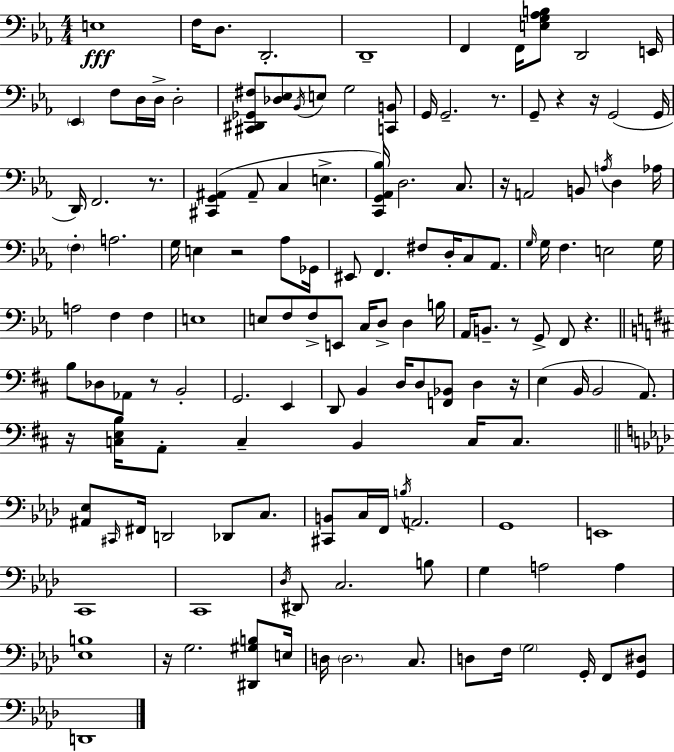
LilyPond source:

{
  \clef bass
  \numericTimeSignature
  \time 4/4
  \key ees \major
  e1\fff | f16 d8. d,2.-. | d,1-- | f,4 f,16 <e g aes b>8 d,2 e,16 | \break \parenthesize ees,4 f8 d16 d16-> d2-. | <cis, dis, ges, fis>8 <des ees>8 \acciaccatura { bes,16 } e8 g2 <c, b,>8 | g,16 g,2.-- r8. | g,8-- r4 r16 g,2( g,16 | \break d,16) f,2. r8. | <cis, g, ais,>4( ais,8-- c4 e4.-> | <c, g, aes, bes>16) d2. c8. | r16 a,2 b,8 \acciaccatura { a16 } d4 aes16 | \break \parenthesize f4-. a2. | g16 e4 r2 aes8 ges,16 | eis,8 f,4. fis8 d16-. c8 aes,8. | \grace { g16 } g16 f4. e2 g16 | \break a2 f4 f4 | e1 | e8 f8 f8-> e,8 c16 d8-> d4 b16 | aes,16 b,8.-- r8 g,8-> f,8 r4. | \break \bar "||" \break \key d \major b8 des8 aes,8 r8 b,2-. | g,2. e,4 | d,8 b,4 d16 d8 <f, bes,>8 d4 r16 | e4( b,16 b,2 a,8.) | \break r16 <c e b>16 a,8-. c4-- b,4 c16 c8. | \bar "||" \break \key aes \major <ais, ees>8 \grace { cis,16 } fis,16 d,2 des,8 c8. | <cis, b,>8 c16 f,16 \acciaccatura { b16 } a,2. | g,1 | e,1 | \break c,1 | c,1 | \acciaccatura { des16 } dis,8 c2. b8 | g4 a2 a4 | \break <ees b>1 | r16 g2. <dis, gis b>8 e16 | d16 \parenthesize d2. c8. | d8 f16 \parenthesize g2 g,16-. f,8 <g, dis>8 | \break d,1 | \bar "|."
}